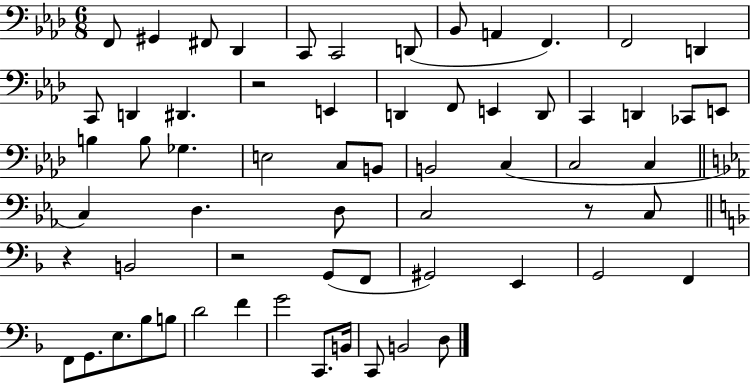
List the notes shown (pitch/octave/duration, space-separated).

F2/e G#2/q F#2/e Db2/q C2/e C2/h D2/e Bb2/e A2/q F2/q. F2/h D2/q C2/e D2/q D#2/q. R/h E2/q D2/q F2/e E2/q D2/e C2/q D2/q Cb2/e E2/e B3/q B3/e Gb3/q. E3/h C3/e B2/e B2/h C3/q C3/h C3/q C3/q D3/q. D3/e C3/h R/e C3/e R/q B2/h R/h G2/e F2/e G#2/h E2/q G2/h F2/q F2/e G2/e. E3/e. Bb3/e B3/e D4/h F4/q G4/h C2/e. B2/s C2/e B2/h D3/e